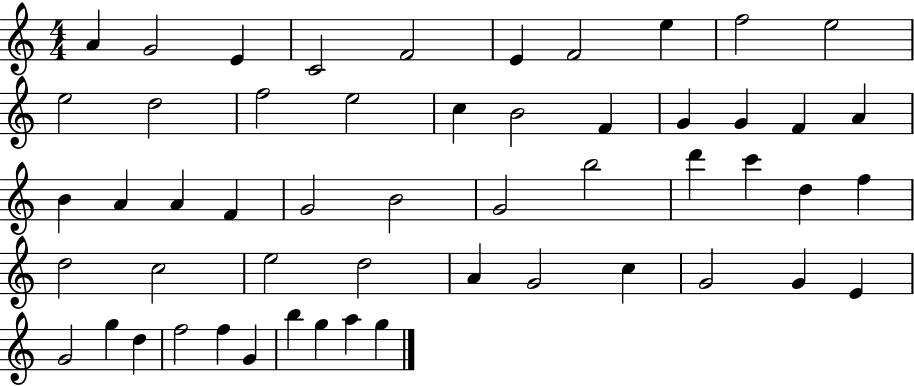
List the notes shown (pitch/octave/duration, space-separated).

A4/q G4/h E4/q C4/h F4/h E4/q F4/h E5/q F5/h E5/h E5/h D5/h F5/h E5/h C5/q B4/h F4/q G4/q G4/q F4/q A4/q B4/q A4/q A4/q F4/q G4/h B4/h G4/h B5/h D6/q C6/q D5/q F5/q D5/h C5/h E5/h D5/h A4/q G4/h C5/q G4/h G4/q E4/q G4/h G5/q D5/q F5/h F5/q G4/q B5/q G5/q A5/q G5/q